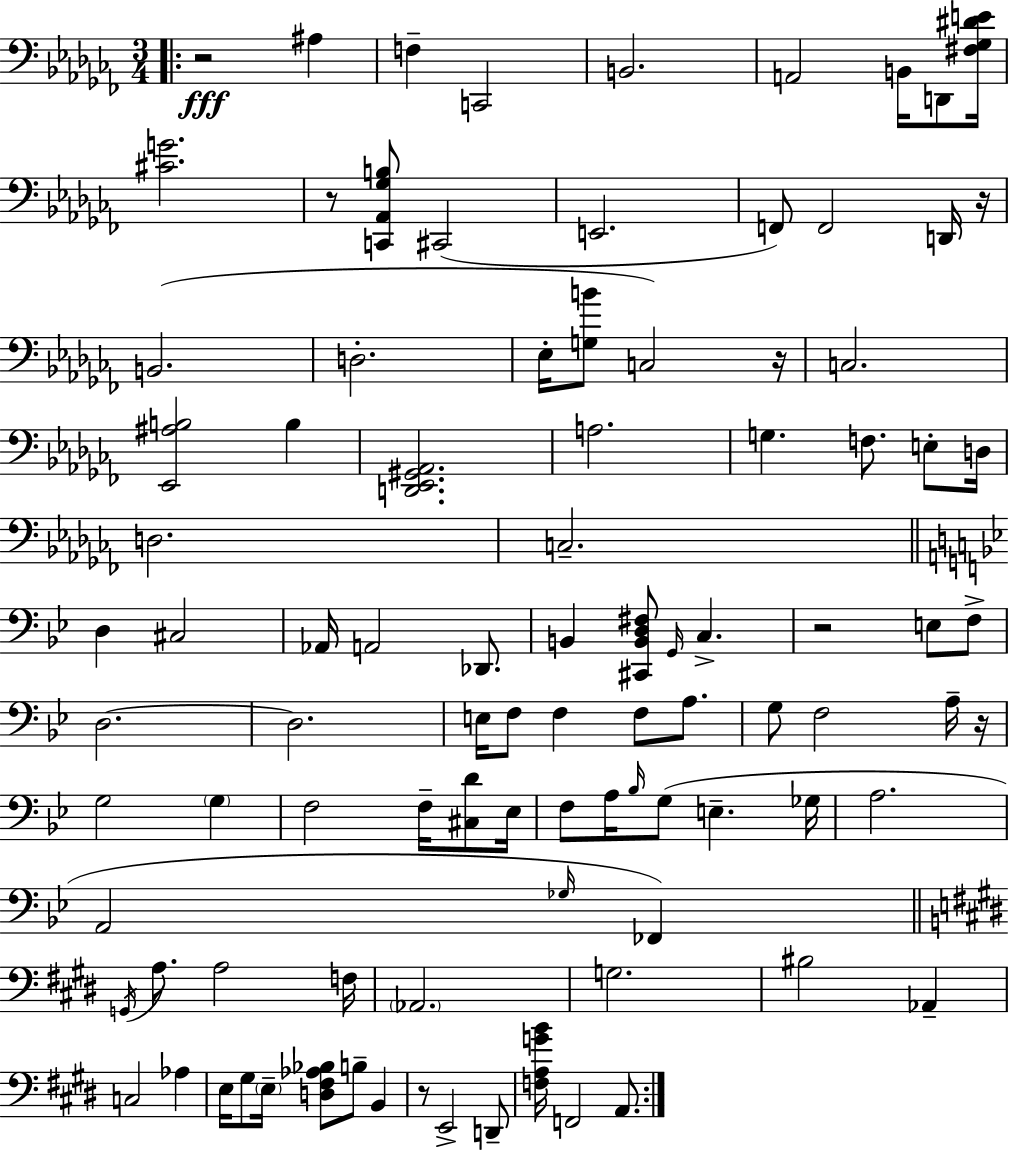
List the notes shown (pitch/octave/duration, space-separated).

R/h A#3/q F3/q C2/h B2/h. A2/h B2/s D2/e [F#3,Gb3,D#4,E4]/s [C#4,G4]/h. R/e [C2,Ab2,Gb3,B3]/e C#2/h E2/h. F2/e F2/h D2/s R/s B2/h. D3/h. Eb3/s [G3,B4]/e C3/h R/s C3/h. [Eb2,A#3,B3]/h B3/q [D2,Eb2,G#2,Ab2]/h. A3/h. G3/q. F3/e. E3/e D3/s D3/h. C3/h. D3/q C#3/h Ab2/s A2/h Db2/e. B2/q [C#2,B2,D3,F#3]/e {G2/s} C3/q. R/h E3/e F3/e D3/h. D3/h. E3/s F3/e F3/q F3/e A3/e. G3/e F3/h A3/s R/s G3/h G3/q F3/h F3/s [C#3,D4]/e Eb3/s F3/e A3/s {Bb3/s} G3/e E3/q. Gb3/s A3/h. A2/h {Gb3/s} Fb2/q {G2/s} A3/e. A3/h F3/s Ab2/h. G3/h. B#3/h Ab2/q C3/h Ab3/q E3/s G#3/e E3/s [D3,F#3,Ab3,Bb3]/e B3/e B2/q R/e E2/h D2/e [F3,A3,G4,B4]/s F2/h A2/e.